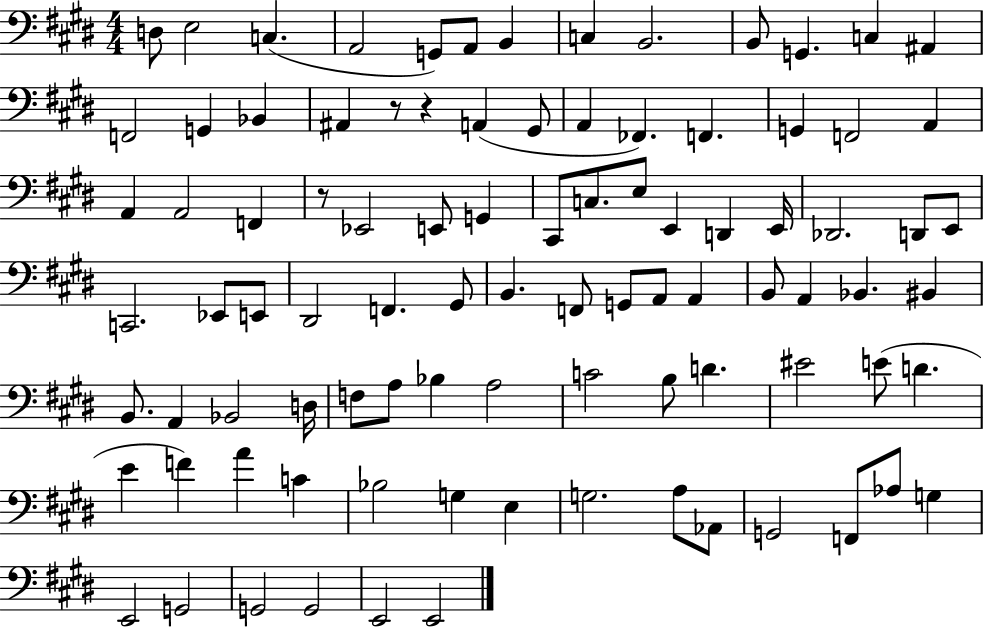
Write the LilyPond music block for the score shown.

{
  \clef bass
  \numericTimeSignature
  \time 4/4
  \key e \major
  d8 e2 c4.( | a,2 g,8) a,8 b,4 | c4 b,2. | b,8 g,4. c4 ais,4 | \break f,2 g,4 bes,4 | ais,4 r8 r4 a,4( gis,8 | a,4 fes,4.) f,4. | g,4 f,2 a,4 | \break a,4 a,2 f,4 | r8 ees,2 e,8 g,4 | cis,8 c8. e8 e,4 d,4 e,16 | des,2. d,8 e,8 | \break c,2. ees,8 e,8 | dis,2 f,4. gis,8 | b,4. f,8 g,8 a,8 a,4 | b,8 a,4 bes,4. bis,4 | \break b,8. a,4 bes,2 d16 | f8 a8 bes4 a2 | c'2 b8 d'4. | eis'2 e'8( d'4. | \break e'4 f'4) a'4 c'4 | bes2 g4 e4 | g2. a8 aes,8 | g,2 f,8 aes8 g4 | \break e,2 g,2 | g,2 g,2 | e,2 e,2 | \bar "|."
}